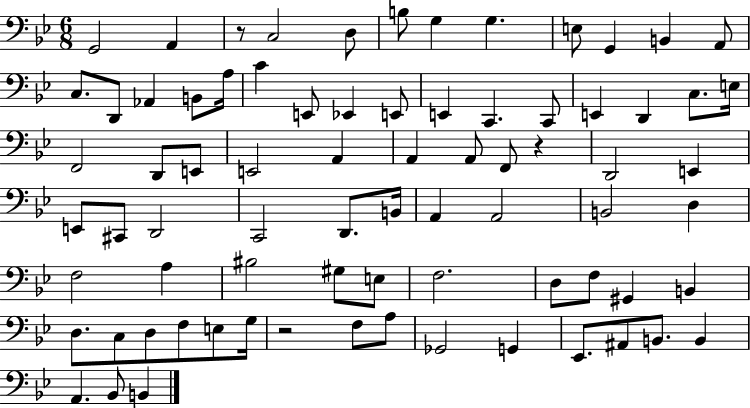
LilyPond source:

{
  \clef bass
  \numericTimeSignature
  \time 6/8
  \key bes \major
  g,2 a,4 | r8 c2 d8 | b8 g4 g4. | e8 g,4 b,4 a,8 | \break c8. d,8 aes,4 b,8 a16 | c'4 e,8 ees,4 e,8 | e,4 c,4. c,8 | e,4 d,4 c8. e16 | \break f,2 d,8 e,8 | e,2 a,4 | a,4 a,8 f,8 r4 | d,2 e,4 | \break e,8 cis,8 d,2 | c,2 d,8. b,16 | a,4 a,2 | b,2 d4 | \break f2 a4 | bis2 gis8 e8 | f2. | d8 f8 gis,4 b,4 | \break d8. c8 d8 f8 e8 g16 | r2 f8 a8 | ges,2 g,4 | ees,8. ais,8 b,8. b,4 | \break a,4. bes,8 b,4 | \bar "|."
}